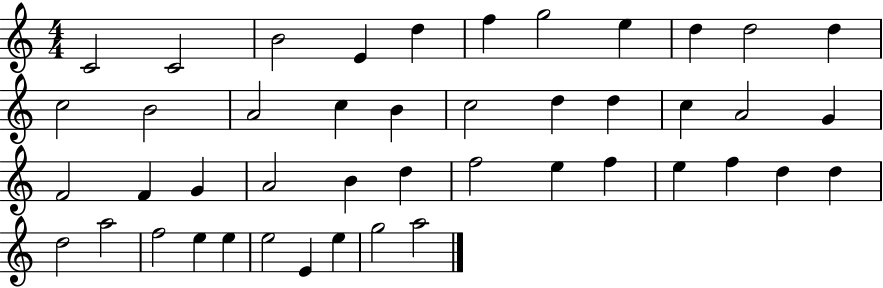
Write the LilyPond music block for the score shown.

{
  \clef treble
  \numericTimeSignature
  \time 4/4
  \key c \major
  c'2 c'2 | b'2 e'4 d''4 | f''4 g''2 e''4 | d''4 d''2 d''4 | \break c''2 b'2 | a'2 c''4 b'4 | c''2 d''4 d''4 | c''4 a'2 g'4 | \break f'2 f'4 g'4 | a'2 b'4 d''4 | f''2 e''4 f''4 | e''4 f''4 d''4 d''4 | \break d''2 a''2 | f''2 e''4 e''4 | e''2 e'4 e''4 | g''2 a''2 | \break \bar "|."
}